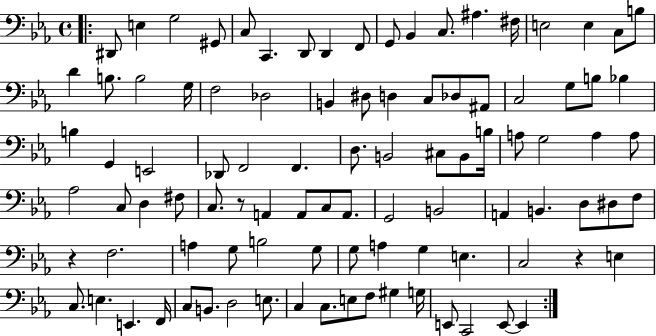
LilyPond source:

{
  \clef bass
  \time 4/4
  \defaultTimeSignature
  \key ees \major
  \repeat volta 2 { \bar ".|:" dis,8 e4 g2 gis,8 | c8 c,4. d,8 d,4 f,8 | g,8 bes,4 c8. ais4. fis16 | e2 e4 c8 b8 | \break d'4 b8. b2 g16 | f2 des2 | b,4 dis8 d4 c8 des8 ais,8 | c2 g8 b8 bes4 | \break b4 g,4 e,2 | des,8 f,2 f,4. | d8. b,2 cis8 b,8 b16 | a8 g2 a4 a8 | \break aes2 c8 d4 fis8 | c8. r8 a,4 a,8 c8 a,8. | g,2 b,2 | a,4 b,4. d8 dis8 f8 | \break r4 f2. | a4 g8 b2 g8 | g8 a4 g4 e4. | c2 r4 e4 | \break c8. e4. e,4. f,16 | c8 b,8. d2 e8. | c4 c8. e8 f8 gis4 g16 | e,8 c,2 e,8~ e,4 | \break }
}